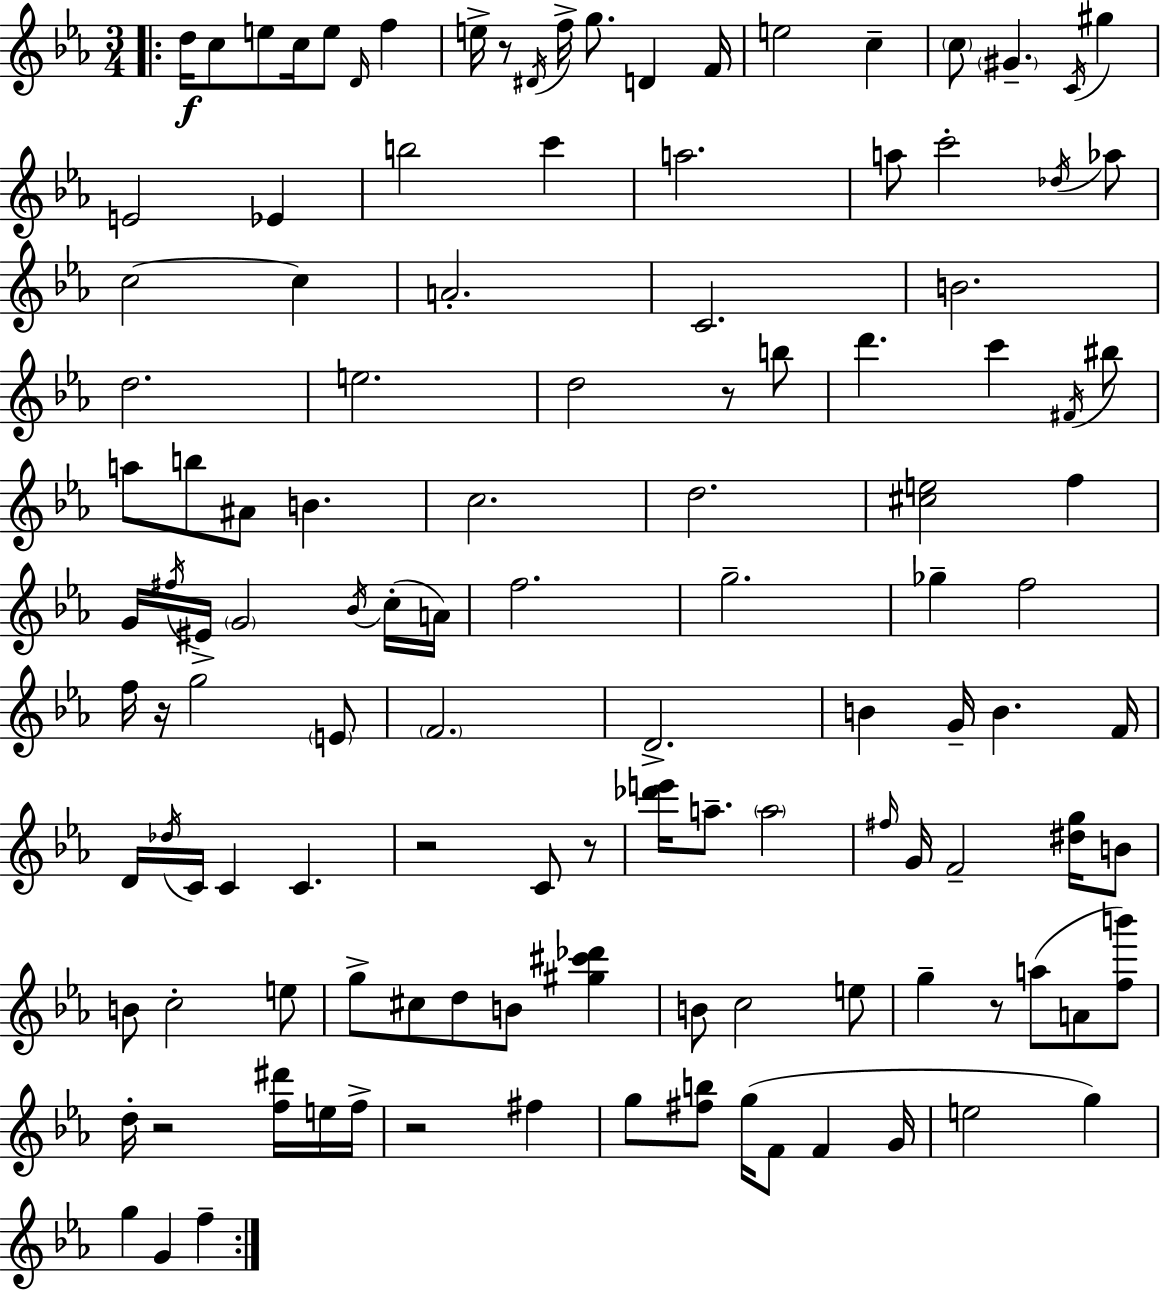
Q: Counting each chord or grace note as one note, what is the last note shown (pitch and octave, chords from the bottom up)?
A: F5